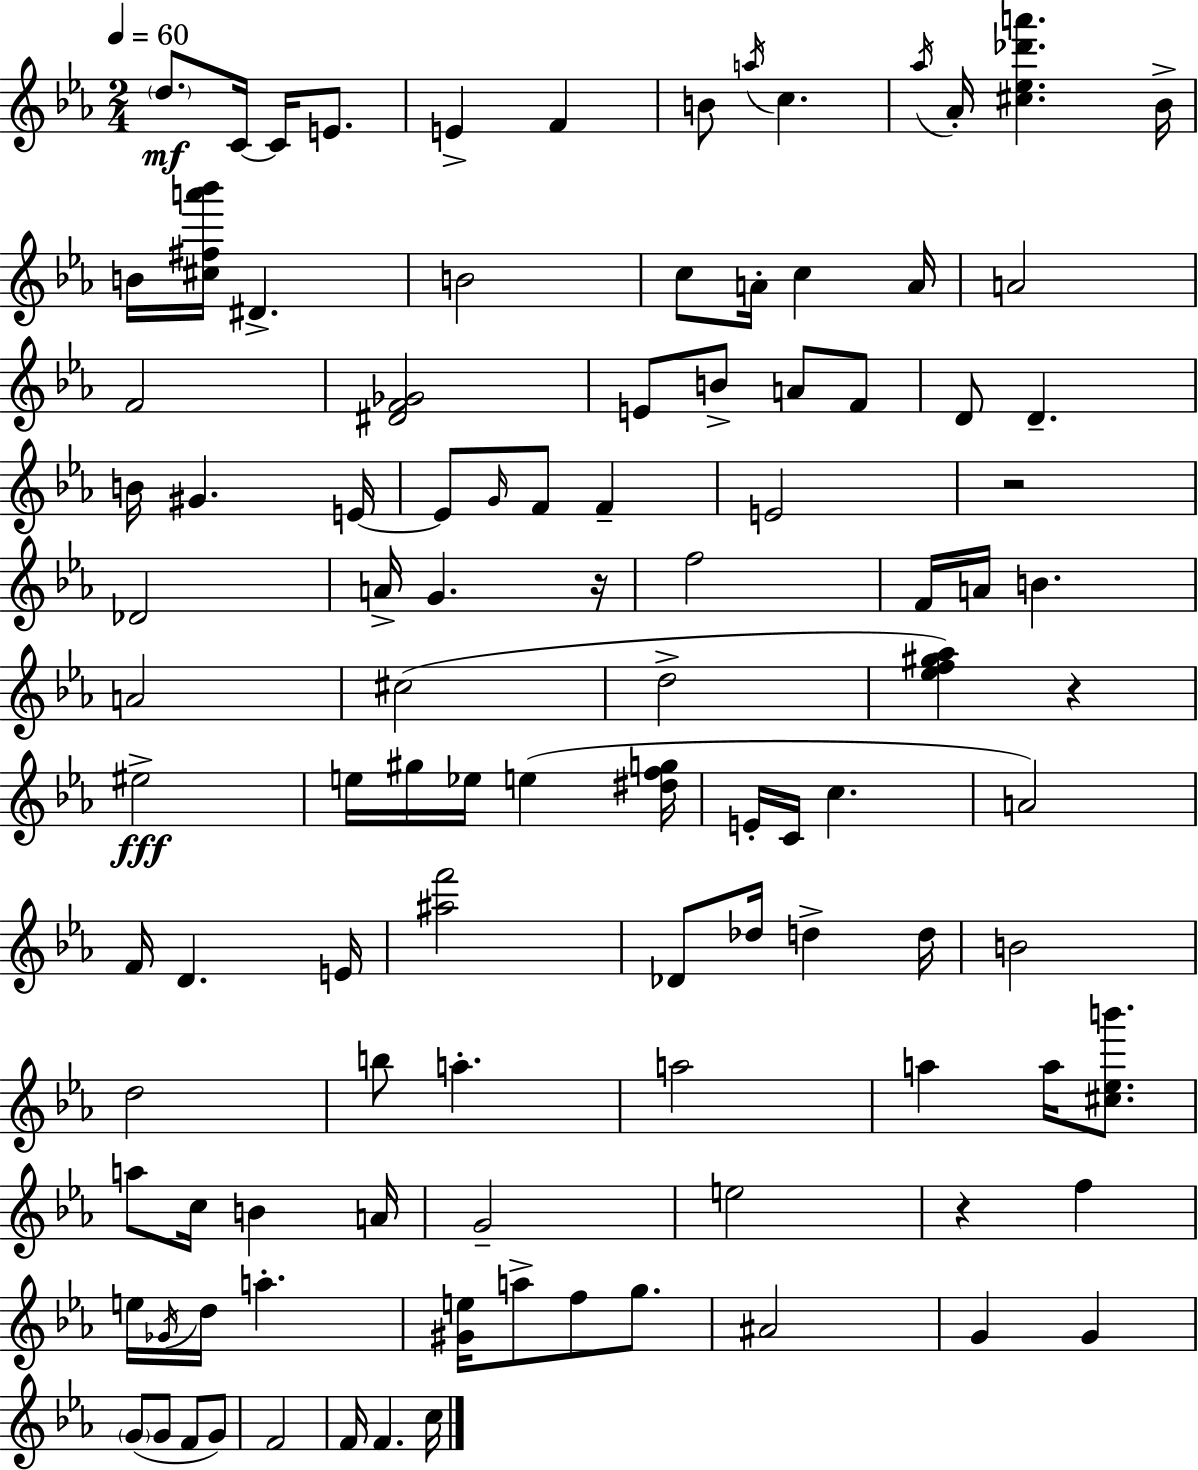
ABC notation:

X:1
T:
M:2/4
L:1/8
Q:1/4=60
K:Cm
!mf!d3/2 C/2- C/2 =E3/2 | !accent!=E2 F2 | =B {/=a/2} c3 | {/a/2} .A/2 [^ce_d'=a']3 !accent!B/2 |
=B/2 [^c^f=a'_b']/2 !accent!^D3 | =B4 | c .=A/2 c2 =A/2 | =A4 |
F4 | [^DF_G]4 | =E !accent!=B =A F | D !tenuto!D3 |
=B/2 ^G3 =E/2- | =E {G/2} F !tenuto!F2 | =E4 | z4 |
_D4 | !accent!=A/2 G3 z/2 | f4 | F/2 =A/2 =B3 |
=A4 | (^c4 | !accent!d4 | [ef^ga]2) z2 |
!fff!!accent!^e4 | =e/2 ^g/2 _e/2 (=e2 [^df=g]/2 | .=E/2 C/2 c3 | =A4) |
F/2 D3 =E/2 | [^af']4 | _D _d/2 !accent!=d2 =d/2 | =B4 |
d4 | =b .=a3 | =a4 | =a2 =a/2 [^ce=b']3/2 |
=a c/2 =B2 =A/2 | !tenuto!G4 | =e4 | z2 f2 |
=e/2 {/_G/2} d/2 .=a3 | [^G=e]/2 !accent!=a f =g3/2 | ^A4 | G2 G2 |
(G G F G) | F4 | F/2 F3 c/2 |]